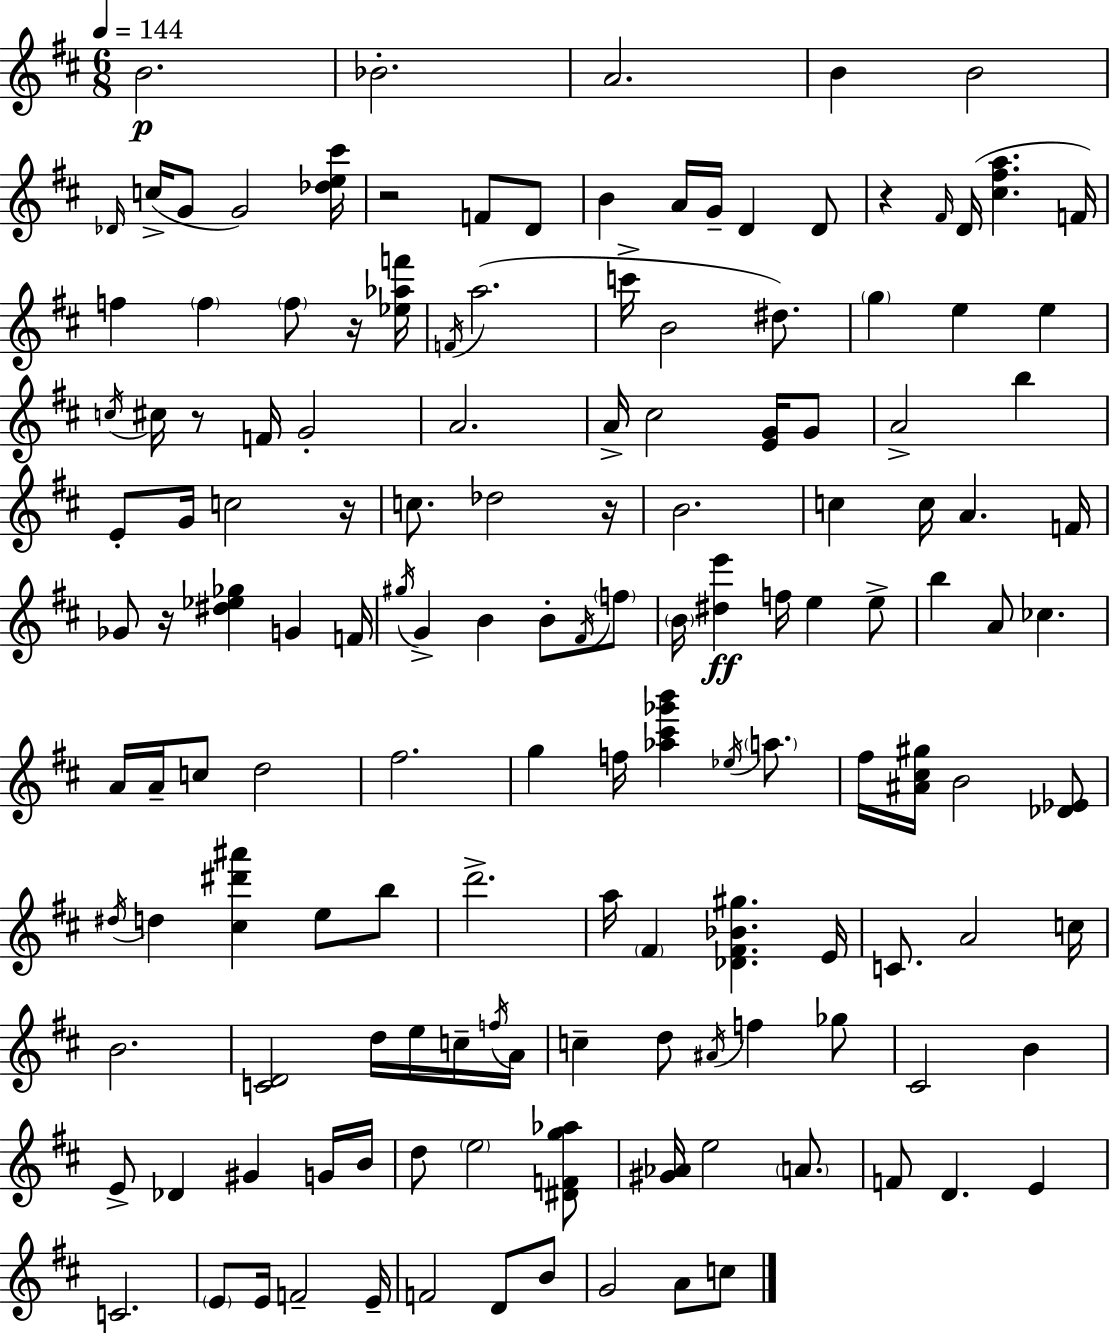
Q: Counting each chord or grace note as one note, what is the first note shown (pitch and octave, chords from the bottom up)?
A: B4